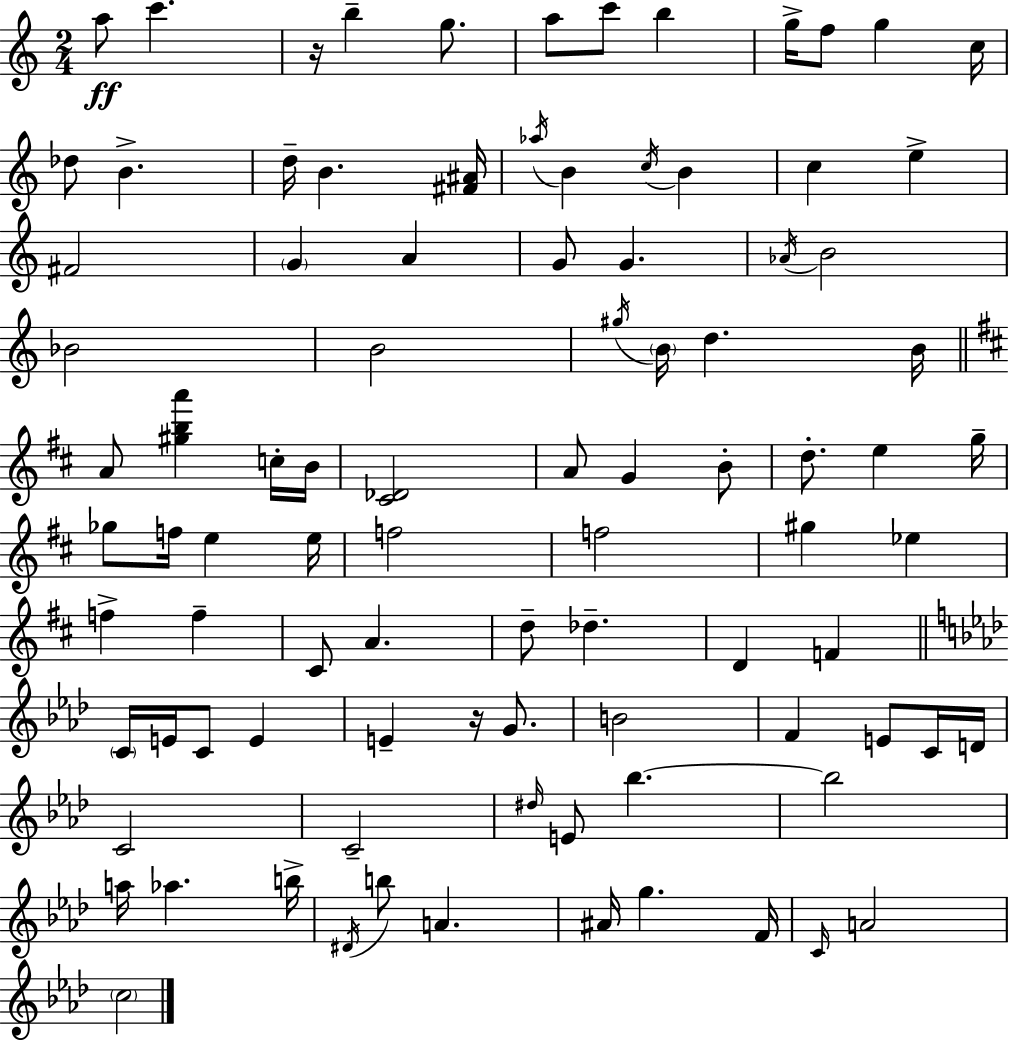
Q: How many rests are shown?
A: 2